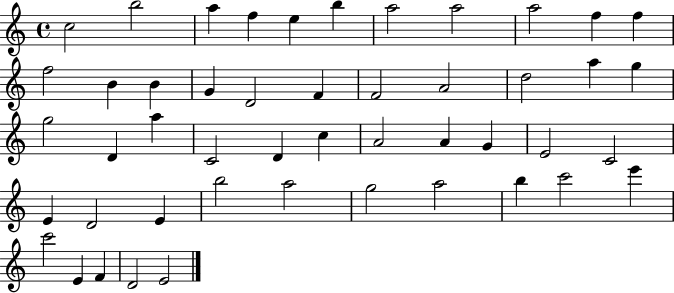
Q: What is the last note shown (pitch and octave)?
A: E4